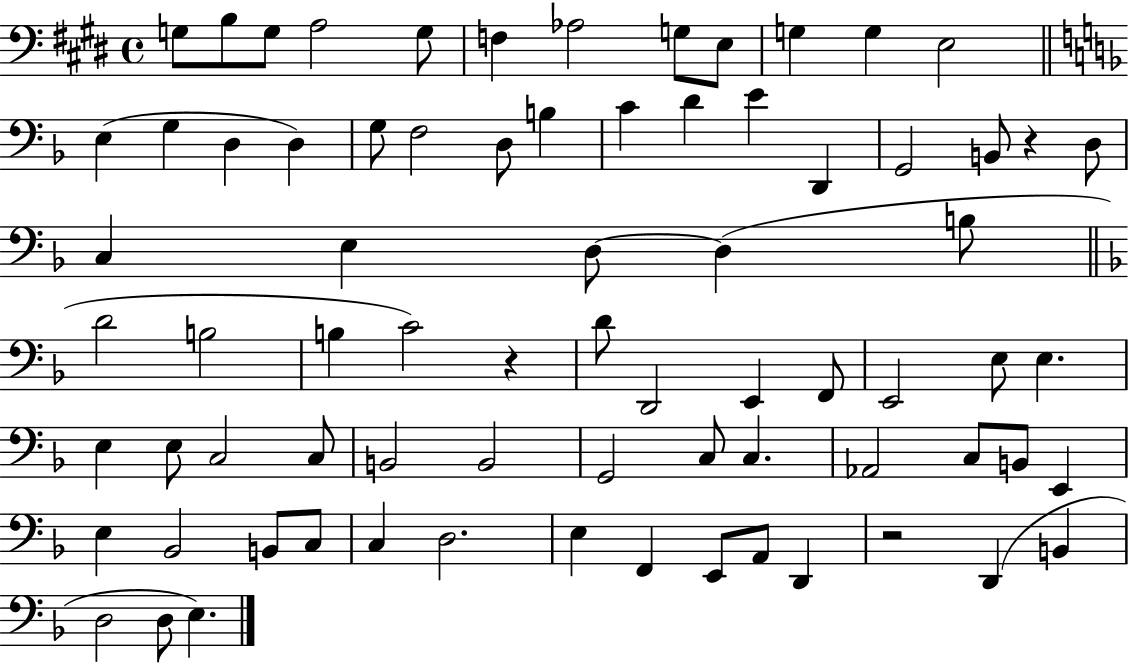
X:1
T:
M:C
L:1/8
K:E clef=bass
=G, B, =G, A,4 =G, | =F,2 _A,4 =G, E, | =G,2 =G,2 E,4 ||
K:F clef=bass
(E,2 G,2 D,2 D,2) | G, F,4 D, =B,2 | C2 D2 E2 D,,2 | G,,4 =B,, z2 D, |
C,2 E,2 D,- (D,2 =B, ||
K:F clef=bass
D4 =B,4 | =B,2 C4) z2 | D D,,4 E,,2 F,, | E,,4 E, E,3 |
E,2 E, C,4 C, | =B,,4 =B,,4 | G,,4 C, C,3 | _A,,4 C, =B,, E,,2 |
E,2 B,,4 =B,, C, | C,2 D,6 | E,2 F,,2 E,, A,, D,,2 | z4 (D,,2 =B,,2 |
D,4 D, E,3) |]